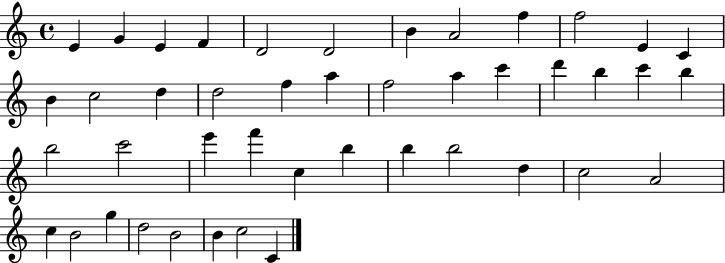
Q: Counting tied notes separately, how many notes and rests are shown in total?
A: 44